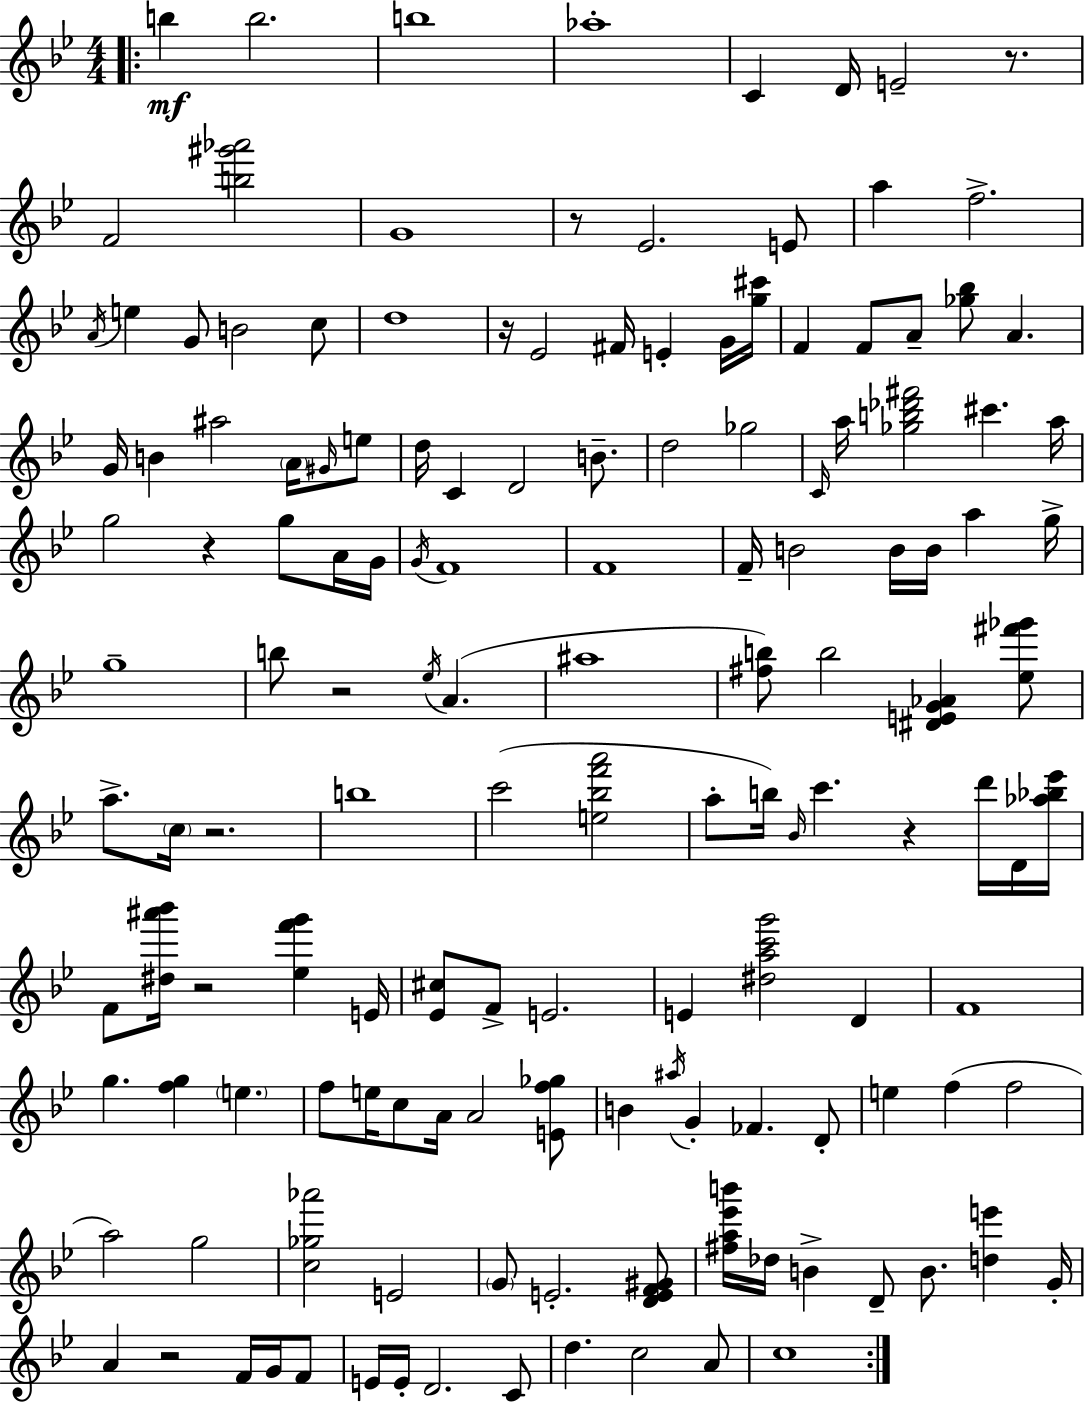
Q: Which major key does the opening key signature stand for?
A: Bb major